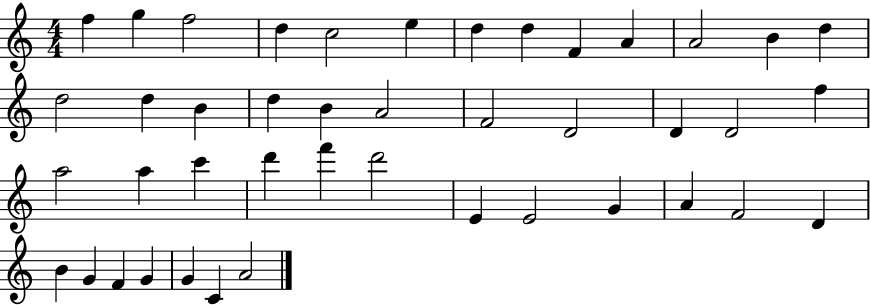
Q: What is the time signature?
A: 4/4